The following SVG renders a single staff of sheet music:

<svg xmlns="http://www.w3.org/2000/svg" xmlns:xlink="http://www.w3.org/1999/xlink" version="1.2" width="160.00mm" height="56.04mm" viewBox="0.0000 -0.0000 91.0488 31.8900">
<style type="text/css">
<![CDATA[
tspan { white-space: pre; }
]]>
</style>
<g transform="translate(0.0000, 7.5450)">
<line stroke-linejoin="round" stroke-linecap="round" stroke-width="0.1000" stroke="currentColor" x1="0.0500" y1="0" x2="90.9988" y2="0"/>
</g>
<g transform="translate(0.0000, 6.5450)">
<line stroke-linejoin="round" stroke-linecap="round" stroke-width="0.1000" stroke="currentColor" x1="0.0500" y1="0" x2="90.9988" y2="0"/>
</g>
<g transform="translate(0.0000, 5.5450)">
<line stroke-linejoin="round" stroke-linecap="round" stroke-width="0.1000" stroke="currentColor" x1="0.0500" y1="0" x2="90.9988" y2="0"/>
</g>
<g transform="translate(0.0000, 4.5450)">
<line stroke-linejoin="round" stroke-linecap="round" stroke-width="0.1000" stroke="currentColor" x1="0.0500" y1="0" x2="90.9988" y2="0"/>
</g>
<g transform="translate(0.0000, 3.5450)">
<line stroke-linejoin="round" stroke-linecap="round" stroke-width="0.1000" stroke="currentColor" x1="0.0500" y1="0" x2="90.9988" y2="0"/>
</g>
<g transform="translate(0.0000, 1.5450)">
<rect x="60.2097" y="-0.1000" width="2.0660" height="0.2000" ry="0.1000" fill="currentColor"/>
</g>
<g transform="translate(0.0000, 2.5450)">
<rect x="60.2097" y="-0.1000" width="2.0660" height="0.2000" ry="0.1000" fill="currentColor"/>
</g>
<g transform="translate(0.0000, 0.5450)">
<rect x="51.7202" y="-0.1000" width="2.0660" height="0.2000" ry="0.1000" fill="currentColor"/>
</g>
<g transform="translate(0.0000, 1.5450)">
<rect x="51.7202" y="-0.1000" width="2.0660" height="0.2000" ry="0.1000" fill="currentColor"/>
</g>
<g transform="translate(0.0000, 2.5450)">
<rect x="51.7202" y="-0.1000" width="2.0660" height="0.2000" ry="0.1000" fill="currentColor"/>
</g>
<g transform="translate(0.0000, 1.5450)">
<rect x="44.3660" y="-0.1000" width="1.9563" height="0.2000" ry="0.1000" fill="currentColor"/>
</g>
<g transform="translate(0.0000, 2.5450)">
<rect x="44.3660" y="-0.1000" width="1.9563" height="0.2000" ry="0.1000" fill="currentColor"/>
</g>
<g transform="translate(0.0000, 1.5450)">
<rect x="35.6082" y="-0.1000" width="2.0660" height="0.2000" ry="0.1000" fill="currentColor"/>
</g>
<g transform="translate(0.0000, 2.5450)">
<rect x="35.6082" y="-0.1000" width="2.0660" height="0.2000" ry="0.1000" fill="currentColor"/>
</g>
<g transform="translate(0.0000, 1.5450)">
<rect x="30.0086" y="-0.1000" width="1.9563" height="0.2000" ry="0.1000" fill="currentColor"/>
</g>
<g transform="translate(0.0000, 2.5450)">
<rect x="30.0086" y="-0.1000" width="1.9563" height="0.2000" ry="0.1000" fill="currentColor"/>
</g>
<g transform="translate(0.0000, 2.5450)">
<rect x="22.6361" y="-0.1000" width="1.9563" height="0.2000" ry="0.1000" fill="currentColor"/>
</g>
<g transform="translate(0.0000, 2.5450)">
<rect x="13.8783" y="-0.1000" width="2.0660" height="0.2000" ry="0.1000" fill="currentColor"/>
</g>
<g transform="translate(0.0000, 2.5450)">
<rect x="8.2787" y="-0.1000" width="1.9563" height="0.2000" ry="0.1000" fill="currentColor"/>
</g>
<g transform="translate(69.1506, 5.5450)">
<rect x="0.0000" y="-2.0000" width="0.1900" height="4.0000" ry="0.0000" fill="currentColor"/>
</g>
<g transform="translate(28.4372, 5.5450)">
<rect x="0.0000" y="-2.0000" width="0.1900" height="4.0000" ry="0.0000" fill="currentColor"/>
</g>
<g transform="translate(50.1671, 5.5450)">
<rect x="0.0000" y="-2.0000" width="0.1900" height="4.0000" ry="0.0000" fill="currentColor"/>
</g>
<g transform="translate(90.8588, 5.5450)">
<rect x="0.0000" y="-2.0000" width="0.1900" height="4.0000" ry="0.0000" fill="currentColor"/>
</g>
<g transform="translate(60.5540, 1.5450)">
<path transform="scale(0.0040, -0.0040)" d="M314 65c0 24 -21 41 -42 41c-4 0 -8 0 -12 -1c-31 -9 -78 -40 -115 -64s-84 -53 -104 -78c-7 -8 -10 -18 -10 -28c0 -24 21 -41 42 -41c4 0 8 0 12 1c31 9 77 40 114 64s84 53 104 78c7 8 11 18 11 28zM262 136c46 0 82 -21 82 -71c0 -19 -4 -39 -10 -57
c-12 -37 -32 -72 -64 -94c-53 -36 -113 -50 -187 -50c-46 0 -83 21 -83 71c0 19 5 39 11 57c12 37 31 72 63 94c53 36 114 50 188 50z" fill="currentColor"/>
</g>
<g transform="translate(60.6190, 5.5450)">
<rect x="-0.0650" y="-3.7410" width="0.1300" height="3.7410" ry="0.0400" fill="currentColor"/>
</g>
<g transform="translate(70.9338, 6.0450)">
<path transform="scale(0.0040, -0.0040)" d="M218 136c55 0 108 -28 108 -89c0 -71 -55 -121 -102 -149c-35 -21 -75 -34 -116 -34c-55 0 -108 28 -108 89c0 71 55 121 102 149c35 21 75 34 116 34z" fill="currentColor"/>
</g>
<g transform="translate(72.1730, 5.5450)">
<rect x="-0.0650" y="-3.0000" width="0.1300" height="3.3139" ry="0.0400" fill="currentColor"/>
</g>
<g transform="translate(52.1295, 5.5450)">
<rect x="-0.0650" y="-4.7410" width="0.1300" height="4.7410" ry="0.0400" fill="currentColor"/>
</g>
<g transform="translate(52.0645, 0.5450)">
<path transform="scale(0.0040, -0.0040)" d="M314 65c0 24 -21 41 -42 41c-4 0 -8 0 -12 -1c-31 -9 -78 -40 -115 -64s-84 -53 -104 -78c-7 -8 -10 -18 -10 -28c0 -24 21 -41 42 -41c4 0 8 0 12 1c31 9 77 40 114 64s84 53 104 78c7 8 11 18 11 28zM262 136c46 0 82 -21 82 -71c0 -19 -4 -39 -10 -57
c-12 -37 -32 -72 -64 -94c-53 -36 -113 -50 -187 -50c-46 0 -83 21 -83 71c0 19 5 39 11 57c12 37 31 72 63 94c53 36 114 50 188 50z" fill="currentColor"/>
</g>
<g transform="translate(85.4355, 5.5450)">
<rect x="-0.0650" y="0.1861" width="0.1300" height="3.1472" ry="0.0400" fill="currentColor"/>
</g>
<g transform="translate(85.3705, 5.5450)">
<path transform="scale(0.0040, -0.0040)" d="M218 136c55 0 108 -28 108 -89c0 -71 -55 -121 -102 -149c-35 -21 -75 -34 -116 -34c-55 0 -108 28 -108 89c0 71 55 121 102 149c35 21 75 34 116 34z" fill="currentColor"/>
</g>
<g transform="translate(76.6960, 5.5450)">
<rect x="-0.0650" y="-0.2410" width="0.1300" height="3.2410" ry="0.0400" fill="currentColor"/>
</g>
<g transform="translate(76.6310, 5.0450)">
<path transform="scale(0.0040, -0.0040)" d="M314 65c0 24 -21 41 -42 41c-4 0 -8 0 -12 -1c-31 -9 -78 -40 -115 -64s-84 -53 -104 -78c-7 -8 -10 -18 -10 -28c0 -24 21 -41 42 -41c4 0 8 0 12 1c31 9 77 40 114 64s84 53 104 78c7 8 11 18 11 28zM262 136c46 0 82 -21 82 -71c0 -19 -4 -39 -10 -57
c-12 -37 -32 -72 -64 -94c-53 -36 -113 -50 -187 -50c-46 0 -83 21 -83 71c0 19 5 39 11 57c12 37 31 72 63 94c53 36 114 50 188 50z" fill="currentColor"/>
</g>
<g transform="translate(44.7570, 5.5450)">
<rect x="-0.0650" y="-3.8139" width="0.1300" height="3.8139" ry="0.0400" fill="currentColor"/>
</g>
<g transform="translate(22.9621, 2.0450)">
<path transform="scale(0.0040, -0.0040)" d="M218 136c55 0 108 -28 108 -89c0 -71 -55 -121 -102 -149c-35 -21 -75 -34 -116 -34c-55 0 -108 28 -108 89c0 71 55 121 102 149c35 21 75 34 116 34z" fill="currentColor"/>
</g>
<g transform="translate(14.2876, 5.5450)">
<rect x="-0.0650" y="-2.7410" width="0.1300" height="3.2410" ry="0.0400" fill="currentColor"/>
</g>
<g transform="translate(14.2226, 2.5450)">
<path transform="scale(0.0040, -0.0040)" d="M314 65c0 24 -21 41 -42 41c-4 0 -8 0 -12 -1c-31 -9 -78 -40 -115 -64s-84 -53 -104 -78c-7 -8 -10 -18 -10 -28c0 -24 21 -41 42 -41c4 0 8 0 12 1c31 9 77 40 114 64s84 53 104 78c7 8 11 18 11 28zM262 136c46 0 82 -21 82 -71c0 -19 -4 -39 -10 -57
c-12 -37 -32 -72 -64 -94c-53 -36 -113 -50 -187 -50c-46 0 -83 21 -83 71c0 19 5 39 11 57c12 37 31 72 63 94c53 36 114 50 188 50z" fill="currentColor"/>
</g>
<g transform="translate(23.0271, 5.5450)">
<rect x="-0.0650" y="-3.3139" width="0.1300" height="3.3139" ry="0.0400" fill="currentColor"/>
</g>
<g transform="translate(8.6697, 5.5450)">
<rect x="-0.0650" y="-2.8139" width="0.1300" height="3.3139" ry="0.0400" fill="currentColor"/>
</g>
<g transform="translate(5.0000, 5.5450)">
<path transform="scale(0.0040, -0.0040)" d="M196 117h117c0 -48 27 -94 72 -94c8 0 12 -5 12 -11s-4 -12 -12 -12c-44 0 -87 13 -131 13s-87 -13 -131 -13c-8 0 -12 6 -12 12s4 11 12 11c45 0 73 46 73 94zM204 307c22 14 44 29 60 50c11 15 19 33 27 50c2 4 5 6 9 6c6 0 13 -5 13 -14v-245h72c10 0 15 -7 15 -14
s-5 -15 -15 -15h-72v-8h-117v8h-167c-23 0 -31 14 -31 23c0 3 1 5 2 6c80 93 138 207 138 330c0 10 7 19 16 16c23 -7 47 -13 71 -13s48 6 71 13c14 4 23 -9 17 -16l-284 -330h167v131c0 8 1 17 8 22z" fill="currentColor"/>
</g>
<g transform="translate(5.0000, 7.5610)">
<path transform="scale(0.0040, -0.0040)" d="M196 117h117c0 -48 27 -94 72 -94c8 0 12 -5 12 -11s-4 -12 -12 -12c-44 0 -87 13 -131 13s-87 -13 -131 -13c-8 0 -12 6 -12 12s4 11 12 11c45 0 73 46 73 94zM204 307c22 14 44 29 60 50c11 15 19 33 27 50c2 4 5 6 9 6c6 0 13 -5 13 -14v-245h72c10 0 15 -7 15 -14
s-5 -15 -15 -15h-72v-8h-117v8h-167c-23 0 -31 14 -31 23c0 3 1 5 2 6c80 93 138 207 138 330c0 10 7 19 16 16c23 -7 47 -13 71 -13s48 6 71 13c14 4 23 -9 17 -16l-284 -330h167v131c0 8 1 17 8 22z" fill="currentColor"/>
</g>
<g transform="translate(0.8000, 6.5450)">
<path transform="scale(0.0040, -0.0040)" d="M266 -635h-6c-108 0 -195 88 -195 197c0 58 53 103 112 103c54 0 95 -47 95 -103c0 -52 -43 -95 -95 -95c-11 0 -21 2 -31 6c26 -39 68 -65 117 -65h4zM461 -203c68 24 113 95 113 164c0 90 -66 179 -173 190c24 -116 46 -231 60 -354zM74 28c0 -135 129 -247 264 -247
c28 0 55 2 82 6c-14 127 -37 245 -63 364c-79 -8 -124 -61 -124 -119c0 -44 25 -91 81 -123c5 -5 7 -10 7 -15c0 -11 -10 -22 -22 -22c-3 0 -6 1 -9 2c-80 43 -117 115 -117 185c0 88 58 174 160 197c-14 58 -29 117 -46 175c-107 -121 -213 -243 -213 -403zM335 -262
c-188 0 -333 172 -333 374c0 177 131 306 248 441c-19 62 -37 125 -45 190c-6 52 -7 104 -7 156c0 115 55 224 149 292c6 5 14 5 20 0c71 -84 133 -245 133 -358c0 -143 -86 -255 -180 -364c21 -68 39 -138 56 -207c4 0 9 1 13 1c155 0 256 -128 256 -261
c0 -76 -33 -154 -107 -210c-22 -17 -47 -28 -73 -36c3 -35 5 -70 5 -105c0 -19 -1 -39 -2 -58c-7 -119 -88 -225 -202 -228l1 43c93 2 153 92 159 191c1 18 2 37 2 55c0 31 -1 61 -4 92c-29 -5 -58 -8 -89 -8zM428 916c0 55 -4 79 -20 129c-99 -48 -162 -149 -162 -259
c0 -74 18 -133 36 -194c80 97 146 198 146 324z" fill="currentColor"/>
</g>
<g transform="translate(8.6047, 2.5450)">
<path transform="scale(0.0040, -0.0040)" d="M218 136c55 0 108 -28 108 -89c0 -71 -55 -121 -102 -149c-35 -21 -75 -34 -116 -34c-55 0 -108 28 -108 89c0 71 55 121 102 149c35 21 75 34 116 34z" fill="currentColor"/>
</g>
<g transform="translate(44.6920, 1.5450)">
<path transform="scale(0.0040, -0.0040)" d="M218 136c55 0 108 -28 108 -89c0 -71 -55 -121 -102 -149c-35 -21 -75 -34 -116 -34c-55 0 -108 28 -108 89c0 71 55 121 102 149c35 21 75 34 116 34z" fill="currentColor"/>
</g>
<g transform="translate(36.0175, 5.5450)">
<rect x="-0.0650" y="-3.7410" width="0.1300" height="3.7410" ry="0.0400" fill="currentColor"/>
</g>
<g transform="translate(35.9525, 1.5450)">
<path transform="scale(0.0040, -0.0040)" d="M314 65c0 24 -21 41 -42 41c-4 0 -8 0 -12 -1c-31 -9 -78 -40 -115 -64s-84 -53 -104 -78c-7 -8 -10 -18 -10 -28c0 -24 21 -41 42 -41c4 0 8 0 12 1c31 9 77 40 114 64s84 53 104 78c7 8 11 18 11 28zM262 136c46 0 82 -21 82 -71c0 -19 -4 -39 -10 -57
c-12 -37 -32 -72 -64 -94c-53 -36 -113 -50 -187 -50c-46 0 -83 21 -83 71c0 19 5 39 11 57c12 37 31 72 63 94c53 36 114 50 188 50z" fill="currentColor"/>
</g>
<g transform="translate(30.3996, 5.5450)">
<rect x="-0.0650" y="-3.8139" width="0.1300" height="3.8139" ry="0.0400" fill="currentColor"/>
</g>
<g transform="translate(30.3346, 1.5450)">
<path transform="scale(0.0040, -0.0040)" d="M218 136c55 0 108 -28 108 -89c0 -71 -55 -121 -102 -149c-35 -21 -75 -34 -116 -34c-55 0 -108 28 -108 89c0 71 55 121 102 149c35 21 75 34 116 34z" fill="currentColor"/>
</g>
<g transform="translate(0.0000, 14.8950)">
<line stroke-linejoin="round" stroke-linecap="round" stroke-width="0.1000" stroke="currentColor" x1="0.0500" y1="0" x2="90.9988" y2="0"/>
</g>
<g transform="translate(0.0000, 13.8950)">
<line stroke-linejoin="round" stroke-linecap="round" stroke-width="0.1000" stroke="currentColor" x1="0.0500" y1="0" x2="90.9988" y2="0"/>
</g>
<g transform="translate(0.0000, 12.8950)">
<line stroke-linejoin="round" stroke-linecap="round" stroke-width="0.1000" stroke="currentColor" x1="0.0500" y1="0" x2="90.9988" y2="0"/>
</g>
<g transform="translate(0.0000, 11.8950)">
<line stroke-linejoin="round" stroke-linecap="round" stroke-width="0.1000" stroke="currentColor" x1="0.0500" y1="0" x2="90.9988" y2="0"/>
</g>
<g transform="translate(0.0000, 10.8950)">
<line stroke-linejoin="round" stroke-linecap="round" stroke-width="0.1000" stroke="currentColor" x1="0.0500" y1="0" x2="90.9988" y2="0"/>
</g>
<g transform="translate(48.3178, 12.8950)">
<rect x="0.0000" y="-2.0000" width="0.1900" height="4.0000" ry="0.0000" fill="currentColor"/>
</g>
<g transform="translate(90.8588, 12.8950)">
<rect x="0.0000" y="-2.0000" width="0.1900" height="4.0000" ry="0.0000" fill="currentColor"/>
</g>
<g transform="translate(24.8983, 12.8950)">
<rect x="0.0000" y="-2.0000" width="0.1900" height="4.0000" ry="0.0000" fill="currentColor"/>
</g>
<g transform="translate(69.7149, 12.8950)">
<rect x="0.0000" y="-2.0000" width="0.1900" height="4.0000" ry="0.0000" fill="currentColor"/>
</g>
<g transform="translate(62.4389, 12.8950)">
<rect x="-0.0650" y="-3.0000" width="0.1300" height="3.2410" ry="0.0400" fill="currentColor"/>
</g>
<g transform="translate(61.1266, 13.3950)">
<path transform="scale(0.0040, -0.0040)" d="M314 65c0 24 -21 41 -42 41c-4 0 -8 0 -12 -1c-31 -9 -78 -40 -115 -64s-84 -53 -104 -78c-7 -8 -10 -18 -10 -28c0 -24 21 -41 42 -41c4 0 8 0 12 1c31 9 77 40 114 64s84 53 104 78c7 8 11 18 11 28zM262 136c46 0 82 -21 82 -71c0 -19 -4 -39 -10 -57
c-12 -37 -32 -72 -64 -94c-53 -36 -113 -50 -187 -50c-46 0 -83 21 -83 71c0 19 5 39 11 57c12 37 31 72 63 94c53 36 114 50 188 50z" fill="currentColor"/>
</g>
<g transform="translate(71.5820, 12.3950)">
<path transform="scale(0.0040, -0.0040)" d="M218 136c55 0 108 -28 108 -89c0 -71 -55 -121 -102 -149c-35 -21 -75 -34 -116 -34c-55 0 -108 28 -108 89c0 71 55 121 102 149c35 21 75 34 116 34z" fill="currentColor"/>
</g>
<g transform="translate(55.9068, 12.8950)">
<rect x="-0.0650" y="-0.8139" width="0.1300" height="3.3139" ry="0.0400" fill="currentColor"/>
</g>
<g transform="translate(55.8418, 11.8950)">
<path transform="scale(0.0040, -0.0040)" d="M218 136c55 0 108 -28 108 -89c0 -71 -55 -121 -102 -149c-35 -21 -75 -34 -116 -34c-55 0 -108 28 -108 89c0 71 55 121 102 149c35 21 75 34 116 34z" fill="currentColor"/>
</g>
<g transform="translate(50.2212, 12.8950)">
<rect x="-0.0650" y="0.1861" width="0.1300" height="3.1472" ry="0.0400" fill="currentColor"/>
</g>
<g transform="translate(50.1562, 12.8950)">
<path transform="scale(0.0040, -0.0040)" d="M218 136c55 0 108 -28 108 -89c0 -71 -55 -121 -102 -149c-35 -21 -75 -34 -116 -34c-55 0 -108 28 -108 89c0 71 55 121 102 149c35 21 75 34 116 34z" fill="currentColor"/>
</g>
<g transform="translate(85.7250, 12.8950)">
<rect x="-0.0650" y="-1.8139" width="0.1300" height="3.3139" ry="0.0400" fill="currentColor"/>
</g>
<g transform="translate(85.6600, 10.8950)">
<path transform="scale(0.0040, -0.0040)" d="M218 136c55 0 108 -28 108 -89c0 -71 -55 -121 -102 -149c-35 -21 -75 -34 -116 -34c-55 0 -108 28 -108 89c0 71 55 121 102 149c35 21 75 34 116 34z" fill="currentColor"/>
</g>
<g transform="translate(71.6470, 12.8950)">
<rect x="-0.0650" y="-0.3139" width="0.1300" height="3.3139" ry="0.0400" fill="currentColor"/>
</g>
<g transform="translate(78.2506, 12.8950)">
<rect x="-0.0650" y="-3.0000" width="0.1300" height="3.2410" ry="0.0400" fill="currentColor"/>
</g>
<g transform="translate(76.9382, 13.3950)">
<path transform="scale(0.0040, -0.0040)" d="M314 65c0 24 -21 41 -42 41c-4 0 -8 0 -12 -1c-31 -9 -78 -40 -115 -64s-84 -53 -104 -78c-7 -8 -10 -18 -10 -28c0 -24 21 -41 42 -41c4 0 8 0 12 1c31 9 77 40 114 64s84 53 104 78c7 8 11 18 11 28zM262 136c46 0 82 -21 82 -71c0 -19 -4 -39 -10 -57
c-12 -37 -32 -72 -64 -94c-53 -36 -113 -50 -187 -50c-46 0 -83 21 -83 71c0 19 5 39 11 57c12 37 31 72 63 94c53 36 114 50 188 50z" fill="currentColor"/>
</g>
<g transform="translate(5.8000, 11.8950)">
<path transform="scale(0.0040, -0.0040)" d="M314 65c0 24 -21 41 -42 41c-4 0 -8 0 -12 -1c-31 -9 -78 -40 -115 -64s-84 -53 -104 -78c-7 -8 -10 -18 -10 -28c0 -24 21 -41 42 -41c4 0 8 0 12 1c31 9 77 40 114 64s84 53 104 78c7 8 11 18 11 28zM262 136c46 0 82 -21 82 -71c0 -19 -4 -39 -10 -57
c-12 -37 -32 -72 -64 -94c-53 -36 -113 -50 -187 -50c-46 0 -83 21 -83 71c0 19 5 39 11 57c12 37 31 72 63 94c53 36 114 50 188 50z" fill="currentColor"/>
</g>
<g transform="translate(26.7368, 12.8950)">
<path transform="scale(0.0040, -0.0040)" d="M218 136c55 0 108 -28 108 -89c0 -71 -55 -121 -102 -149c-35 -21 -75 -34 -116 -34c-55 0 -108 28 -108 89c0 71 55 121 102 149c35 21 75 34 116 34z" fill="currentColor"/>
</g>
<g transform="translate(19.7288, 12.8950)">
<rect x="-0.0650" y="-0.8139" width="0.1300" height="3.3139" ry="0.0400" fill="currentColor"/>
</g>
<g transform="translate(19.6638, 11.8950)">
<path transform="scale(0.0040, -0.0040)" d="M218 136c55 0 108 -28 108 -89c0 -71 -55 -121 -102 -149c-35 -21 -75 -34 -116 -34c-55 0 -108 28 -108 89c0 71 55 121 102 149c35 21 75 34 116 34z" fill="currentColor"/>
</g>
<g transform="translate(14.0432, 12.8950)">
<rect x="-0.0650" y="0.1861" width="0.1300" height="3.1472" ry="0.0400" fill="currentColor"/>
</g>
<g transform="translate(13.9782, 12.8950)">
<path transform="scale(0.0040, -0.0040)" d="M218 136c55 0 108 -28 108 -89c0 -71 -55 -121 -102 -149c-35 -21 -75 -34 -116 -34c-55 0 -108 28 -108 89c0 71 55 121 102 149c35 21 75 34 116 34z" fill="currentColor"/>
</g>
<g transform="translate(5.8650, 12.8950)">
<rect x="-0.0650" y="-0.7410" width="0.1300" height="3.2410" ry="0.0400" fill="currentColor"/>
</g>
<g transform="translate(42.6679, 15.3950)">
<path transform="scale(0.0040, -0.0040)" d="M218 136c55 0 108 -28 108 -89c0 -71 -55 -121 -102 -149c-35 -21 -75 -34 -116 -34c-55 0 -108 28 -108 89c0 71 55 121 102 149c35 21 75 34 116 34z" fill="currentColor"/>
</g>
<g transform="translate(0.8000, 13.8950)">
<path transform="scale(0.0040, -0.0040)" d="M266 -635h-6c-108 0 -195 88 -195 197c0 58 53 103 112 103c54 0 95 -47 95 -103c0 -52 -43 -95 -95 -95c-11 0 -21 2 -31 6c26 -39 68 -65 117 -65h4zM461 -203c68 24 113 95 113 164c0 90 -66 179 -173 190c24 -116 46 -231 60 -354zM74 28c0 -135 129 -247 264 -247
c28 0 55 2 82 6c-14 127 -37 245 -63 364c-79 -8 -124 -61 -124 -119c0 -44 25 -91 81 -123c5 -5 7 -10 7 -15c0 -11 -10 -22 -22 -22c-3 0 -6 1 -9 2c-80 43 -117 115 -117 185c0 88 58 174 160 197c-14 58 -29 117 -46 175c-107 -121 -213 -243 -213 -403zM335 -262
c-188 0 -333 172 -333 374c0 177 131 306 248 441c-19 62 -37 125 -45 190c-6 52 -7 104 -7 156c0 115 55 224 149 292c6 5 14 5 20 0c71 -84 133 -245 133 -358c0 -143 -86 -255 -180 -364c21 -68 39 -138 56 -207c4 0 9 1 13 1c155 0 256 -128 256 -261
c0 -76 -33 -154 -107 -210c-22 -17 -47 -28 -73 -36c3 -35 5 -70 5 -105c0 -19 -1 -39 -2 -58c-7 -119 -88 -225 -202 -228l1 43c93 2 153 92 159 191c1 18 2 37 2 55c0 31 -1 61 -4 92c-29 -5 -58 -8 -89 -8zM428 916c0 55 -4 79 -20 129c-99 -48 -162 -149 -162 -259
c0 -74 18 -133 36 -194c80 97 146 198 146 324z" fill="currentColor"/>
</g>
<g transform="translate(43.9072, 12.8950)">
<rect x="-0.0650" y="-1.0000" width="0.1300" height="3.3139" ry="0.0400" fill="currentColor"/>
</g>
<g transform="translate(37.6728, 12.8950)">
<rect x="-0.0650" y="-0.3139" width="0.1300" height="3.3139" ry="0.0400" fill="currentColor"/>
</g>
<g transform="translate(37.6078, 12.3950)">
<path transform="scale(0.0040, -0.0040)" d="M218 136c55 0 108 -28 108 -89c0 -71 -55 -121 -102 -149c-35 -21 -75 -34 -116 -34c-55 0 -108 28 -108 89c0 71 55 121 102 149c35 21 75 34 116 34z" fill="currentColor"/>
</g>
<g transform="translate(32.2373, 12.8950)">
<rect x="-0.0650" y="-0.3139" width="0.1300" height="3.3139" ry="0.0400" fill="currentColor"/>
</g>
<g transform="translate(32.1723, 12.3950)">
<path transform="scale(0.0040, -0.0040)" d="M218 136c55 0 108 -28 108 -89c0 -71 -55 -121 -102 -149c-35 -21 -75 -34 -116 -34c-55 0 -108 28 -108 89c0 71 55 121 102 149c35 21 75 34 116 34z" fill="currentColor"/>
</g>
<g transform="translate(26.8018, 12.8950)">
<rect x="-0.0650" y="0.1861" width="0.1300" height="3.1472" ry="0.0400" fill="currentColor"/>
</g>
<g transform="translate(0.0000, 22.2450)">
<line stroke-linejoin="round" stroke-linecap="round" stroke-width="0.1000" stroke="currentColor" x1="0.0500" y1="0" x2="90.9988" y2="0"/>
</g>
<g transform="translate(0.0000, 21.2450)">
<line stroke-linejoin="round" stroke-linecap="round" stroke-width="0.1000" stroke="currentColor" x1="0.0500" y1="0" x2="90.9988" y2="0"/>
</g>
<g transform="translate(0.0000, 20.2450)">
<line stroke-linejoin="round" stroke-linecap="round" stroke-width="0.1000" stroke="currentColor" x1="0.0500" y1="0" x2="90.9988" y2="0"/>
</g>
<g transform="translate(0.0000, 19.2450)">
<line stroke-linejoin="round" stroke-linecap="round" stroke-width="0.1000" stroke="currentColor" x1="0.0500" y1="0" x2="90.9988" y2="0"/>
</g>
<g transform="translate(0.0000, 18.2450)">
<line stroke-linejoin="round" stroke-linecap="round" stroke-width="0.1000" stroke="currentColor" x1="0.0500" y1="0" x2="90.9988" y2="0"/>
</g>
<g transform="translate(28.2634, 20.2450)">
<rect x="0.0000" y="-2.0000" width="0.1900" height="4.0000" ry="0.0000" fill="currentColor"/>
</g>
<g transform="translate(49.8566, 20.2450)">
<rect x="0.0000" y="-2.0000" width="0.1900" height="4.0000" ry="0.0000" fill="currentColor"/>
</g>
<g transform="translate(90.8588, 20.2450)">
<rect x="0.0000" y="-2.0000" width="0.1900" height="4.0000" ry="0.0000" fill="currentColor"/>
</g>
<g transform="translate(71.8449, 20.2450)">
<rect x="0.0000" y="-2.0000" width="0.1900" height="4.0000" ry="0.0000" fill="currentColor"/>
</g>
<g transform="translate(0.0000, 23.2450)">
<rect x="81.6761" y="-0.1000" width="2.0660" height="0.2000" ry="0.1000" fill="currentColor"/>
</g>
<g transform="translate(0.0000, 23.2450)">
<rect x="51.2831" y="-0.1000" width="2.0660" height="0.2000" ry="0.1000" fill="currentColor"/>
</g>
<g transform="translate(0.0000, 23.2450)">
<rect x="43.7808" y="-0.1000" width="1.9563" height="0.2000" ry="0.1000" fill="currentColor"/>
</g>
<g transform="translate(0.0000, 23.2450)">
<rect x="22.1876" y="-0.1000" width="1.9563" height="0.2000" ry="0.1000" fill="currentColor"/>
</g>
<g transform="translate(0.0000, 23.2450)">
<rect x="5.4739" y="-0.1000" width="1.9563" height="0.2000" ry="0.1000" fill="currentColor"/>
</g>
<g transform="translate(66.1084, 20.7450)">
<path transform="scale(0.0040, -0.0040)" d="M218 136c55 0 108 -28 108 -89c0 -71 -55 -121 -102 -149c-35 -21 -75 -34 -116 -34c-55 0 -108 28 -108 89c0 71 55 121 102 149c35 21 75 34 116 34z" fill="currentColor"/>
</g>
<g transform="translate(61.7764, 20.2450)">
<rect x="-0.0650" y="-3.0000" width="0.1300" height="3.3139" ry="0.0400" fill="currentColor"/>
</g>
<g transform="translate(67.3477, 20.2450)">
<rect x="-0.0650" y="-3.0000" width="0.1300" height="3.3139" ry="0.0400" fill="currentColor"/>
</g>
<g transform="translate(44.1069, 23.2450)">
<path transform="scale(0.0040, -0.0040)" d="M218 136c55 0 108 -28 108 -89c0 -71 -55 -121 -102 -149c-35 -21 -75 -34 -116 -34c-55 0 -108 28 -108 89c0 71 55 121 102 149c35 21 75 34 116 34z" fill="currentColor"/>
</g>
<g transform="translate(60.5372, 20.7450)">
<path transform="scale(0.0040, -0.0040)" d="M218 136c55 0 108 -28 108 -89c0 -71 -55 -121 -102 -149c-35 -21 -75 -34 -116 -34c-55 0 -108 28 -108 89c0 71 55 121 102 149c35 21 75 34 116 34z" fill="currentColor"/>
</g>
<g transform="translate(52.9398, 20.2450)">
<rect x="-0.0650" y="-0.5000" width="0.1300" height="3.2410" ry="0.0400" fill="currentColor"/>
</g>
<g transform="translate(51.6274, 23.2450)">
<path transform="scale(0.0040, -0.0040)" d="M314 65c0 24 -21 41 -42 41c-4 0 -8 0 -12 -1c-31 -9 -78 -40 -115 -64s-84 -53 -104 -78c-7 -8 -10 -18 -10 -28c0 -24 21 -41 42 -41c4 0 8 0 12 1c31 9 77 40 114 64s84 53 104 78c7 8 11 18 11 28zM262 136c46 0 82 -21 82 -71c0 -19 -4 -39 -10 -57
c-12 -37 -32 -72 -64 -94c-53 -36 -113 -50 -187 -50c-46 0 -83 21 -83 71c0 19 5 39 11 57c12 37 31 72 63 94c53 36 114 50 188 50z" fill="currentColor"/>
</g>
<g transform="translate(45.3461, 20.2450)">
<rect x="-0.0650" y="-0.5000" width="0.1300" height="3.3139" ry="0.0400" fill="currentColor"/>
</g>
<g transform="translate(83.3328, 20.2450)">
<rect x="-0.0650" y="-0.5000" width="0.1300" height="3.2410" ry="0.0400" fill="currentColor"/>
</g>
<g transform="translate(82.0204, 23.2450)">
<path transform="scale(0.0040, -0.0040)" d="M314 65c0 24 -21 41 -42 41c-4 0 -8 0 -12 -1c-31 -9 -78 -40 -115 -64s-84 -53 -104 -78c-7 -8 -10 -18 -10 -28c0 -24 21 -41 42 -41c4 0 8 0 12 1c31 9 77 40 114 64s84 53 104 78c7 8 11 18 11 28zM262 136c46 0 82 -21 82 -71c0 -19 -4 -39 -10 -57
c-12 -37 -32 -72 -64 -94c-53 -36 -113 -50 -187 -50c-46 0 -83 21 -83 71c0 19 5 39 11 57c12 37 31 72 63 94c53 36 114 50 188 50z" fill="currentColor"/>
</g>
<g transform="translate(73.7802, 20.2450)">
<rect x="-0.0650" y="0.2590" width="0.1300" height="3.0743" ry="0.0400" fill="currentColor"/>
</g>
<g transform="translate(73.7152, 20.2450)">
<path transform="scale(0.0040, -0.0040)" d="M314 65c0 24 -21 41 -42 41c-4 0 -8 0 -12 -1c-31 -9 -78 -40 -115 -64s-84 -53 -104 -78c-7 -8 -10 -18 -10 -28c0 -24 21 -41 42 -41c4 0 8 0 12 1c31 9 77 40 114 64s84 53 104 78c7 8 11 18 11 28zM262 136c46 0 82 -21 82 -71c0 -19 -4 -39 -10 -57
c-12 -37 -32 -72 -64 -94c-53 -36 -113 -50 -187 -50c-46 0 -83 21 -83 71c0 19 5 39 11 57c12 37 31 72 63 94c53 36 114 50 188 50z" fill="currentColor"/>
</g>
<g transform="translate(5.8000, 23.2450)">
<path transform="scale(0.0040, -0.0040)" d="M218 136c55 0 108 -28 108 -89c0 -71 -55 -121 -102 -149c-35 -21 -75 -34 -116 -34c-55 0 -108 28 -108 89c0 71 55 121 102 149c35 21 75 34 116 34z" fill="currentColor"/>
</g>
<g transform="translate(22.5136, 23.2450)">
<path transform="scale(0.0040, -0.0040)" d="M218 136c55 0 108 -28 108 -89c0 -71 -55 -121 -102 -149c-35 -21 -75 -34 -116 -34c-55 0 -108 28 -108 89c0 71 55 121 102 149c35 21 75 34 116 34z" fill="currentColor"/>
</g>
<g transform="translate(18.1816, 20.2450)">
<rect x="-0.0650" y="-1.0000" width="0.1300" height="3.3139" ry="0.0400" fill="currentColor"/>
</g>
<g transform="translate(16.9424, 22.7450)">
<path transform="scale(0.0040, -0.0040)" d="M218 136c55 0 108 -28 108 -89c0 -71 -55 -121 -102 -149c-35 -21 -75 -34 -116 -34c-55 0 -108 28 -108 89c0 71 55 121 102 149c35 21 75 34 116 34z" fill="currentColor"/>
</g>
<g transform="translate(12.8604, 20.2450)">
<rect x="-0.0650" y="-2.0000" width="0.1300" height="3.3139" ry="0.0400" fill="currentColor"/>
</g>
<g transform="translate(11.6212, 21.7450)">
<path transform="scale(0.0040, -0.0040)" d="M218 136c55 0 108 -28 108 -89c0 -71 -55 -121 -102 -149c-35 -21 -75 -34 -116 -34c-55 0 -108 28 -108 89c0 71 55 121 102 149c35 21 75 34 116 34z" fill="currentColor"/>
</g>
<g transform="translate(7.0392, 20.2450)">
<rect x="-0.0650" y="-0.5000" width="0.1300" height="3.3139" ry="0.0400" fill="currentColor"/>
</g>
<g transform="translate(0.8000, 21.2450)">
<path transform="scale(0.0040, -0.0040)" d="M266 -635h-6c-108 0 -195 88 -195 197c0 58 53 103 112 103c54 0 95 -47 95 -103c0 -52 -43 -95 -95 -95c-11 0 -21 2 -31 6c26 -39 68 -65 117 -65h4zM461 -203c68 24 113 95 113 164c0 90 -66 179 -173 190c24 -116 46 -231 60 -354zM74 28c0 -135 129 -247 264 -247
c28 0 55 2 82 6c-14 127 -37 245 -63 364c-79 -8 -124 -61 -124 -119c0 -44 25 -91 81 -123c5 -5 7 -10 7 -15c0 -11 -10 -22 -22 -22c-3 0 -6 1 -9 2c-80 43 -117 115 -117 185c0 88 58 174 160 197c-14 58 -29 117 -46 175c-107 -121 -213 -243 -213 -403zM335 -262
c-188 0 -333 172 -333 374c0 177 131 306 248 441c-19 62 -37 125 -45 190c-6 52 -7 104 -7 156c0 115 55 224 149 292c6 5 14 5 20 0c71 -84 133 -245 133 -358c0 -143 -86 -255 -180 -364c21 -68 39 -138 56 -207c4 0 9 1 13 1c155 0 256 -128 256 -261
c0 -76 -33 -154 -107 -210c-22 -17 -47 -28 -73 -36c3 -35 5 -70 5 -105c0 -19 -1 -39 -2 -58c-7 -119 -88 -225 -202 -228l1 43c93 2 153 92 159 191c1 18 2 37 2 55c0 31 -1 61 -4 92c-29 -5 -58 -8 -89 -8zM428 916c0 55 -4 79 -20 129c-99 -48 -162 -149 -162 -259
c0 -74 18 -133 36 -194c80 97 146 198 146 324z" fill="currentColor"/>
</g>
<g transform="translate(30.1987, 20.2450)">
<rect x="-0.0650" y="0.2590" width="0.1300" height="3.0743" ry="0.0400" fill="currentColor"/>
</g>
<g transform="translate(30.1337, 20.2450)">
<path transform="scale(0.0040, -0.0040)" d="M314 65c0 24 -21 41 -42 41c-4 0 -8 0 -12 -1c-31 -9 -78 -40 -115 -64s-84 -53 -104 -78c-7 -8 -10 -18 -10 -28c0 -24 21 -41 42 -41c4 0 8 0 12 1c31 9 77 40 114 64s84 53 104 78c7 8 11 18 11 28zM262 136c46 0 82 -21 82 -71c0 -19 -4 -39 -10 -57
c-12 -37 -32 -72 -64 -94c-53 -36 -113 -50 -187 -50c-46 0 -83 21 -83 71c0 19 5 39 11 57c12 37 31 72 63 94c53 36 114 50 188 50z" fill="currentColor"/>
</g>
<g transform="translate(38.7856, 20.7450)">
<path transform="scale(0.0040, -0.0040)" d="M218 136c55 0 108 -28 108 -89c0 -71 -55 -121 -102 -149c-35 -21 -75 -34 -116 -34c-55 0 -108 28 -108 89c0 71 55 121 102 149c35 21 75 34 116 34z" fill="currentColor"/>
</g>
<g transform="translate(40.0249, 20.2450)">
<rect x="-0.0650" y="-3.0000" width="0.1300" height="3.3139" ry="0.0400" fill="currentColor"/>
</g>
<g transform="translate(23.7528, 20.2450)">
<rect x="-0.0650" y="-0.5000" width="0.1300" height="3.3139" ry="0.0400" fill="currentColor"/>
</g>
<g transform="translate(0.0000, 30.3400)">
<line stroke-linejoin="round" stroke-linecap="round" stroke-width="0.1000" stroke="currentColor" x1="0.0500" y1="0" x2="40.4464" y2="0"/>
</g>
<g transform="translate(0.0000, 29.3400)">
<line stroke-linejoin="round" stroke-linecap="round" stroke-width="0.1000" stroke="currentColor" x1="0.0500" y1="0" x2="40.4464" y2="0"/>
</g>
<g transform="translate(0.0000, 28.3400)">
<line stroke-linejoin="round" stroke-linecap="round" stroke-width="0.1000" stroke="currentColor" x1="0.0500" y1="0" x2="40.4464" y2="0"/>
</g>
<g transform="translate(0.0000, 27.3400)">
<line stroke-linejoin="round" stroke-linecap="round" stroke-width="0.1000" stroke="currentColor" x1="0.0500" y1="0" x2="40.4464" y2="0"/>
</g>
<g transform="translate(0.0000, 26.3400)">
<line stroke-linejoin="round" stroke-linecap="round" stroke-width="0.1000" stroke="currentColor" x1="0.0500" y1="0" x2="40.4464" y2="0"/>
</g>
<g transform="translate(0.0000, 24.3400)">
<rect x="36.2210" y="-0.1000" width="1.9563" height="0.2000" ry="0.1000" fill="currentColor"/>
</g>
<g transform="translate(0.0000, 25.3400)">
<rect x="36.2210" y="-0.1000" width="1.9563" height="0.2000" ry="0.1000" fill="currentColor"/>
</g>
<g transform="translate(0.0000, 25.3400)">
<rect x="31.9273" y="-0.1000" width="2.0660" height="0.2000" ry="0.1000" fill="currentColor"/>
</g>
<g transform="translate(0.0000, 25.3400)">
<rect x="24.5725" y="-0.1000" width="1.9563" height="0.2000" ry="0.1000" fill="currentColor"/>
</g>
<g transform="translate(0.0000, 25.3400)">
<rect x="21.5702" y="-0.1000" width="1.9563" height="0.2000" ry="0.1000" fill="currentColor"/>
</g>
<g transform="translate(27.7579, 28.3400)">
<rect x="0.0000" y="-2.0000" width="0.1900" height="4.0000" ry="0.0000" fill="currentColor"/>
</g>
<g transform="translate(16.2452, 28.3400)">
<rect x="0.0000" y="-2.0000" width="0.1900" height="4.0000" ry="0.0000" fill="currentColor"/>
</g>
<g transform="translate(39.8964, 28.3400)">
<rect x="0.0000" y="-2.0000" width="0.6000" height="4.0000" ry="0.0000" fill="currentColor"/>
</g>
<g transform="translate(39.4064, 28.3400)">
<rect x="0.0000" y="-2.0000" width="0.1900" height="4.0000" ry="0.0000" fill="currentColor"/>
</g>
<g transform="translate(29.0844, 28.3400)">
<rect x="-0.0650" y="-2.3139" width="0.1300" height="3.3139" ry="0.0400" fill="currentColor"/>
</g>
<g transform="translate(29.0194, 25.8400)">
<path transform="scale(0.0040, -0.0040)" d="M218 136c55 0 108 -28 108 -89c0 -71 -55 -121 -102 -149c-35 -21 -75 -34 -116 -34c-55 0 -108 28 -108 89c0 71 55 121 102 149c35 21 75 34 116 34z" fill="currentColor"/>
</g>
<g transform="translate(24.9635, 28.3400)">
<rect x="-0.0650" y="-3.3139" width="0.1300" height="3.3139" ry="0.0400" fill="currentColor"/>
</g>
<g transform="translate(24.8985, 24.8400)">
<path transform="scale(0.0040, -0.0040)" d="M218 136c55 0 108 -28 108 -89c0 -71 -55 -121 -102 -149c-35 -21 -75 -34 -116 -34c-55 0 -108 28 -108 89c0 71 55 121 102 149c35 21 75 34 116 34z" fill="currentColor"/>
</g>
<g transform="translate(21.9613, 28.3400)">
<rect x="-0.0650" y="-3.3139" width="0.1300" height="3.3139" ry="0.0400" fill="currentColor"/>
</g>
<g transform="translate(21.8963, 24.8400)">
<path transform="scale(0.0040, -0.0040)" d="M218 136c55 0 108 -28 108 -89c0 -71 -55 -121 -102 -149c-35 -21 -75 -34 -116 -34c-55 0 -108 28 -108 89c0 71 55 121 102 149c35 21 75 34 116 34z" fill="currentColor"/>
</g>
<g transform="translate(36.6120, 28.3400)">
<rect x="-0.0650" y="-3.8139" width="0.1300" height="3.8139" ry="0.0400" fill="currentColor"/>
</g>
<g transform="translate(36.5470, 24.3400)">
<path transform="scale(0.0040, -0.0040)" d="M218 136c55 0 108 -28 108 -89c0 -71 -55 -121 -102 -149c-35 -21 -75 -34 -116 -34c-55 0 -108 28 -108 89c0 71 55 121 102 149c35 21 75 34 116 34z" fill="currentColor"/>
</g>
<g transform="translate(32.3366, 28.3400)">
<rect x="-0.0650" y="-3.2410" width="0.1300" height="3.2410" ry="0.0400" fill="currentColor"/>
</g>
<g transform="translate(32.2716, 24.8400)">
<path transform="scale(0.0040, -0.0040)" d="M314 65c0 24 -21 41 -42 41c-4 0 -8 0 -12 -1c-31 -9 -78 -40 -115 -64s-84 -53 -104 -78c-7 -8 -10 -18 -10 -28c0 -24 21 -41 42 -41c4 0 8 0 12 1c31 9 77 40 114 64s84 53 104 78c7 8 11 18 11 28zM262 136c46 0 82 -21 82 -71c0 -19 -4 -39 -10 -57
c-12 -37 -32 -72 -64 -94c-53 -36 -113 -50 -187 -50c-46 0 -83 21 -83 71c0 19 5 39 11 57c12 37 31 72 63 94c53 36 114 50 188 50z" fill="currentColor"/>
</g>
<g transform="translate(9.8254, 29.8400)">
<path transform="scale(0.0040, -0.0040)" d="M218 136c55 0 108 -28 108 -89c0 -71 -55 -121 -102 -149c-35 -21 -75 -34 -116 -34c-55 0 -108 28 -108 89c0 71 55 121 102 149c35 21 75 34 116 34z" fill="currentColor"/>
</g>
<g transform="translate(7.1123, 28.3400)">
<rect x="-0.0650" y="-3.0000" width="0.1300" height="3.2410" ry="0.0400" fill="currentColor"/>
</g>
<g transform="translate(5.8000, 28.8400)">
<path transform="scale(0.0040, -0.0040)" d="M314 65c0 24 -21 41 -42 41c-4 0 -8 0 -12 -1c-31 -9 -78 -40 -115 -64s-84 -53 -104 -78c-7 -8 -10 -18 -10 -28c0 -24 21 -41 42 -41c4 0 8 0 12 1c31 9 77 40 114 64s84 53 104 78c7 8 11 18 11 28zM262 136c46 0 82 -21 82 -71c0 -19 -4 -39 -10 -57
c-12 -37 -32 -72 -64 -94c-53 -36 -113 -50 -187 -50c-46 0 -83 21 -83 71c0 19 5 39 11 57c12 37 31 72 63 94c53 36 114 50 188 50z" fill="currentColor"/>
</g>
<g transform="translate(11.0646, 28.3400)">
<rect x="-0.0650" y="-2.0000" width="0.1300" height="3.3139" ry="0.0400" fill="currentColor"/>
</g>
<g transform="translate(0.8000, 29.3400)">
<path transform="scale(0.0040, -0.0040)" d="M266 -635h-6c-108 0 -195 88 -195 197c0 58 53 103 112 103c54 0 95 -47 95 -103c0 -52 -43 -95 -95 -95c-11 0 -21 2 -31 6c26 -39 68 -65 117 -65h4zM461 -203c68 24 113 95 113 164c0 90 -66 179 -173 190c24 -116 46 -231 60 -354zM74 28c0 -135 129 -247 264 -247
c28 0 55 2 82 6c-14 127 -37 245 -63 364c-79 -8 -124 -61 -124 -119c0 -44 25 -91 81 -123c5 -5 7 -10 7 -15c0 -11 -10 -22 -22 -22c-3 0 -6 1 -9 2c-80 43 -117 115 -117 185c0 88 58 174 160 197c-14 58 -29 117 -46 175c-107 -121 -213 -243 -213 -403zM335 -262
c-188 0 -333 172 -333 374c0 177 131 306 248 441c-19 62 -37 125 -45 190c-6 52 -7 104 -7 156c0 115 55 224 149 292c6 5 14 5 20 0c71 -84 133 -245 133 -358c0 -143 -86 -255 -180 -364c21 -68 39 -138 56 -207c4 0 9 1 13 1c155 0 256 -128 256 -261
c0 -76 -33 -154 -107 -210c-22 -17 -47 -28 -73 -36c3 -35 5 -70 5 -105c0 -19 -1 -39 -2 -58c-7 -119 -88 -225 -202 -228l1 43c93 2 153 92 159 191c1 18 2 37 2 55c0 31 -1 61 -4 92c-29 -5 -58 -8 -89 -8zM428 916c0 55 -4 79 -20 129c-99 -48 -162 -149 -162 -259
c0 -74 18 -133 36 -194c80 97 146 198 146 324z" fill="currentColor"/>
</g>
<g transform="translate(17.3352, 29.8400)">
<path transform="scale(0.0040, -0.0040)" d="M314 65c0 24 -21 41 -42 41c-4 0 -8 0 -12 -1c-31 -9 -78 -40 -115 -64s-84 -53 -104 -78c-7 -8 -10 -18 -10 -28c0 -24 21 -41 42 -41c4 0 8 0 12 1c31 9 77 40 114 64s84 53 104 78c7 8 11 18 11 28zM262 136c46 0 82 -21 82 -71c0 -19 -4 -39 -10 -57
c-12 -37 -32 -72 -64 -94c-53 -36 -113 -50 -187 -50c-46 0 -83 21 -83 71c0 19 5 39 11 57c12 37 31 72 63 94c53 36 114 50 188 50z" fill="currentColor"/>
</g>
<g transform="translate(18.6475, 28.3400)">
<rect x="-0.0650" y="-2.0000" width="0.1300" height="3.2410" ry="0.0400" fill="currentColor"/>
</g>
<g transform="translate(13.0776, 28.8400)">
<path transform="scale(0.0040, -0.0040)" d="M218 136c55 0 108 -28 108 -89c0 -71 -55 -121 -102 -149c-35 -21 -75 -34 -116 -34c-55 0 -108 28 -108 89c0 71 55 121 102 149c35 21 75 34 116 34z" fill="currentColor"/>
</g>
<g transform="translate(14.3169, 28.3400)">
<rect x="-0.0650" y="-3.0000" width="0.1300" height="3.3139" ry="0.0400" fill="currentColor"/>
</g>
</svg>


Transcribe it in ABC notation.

X:1
T:
M:4/4
L:1/8
K:C
a2 a4 b2 | c'2 c'4 c'2 | e'4 c'4 | A2 c4 B2 |
d4 B2 d2 | B2 c2 c2 D2 | B2 d2 A4 | c2 A4 f2 |
C2 F2 D2 C2 | B4 A2 C2 | C4 A2 A2 | B4 C4 |
A4 F2 A2 | F4 b2 b2 | g2 b4 c'2 |]